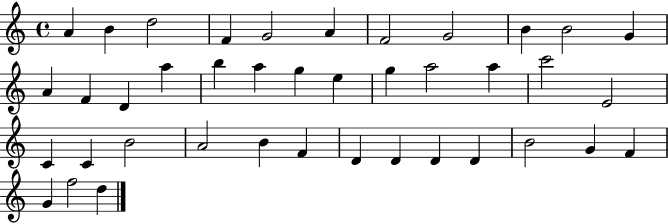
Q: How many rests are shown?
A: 0